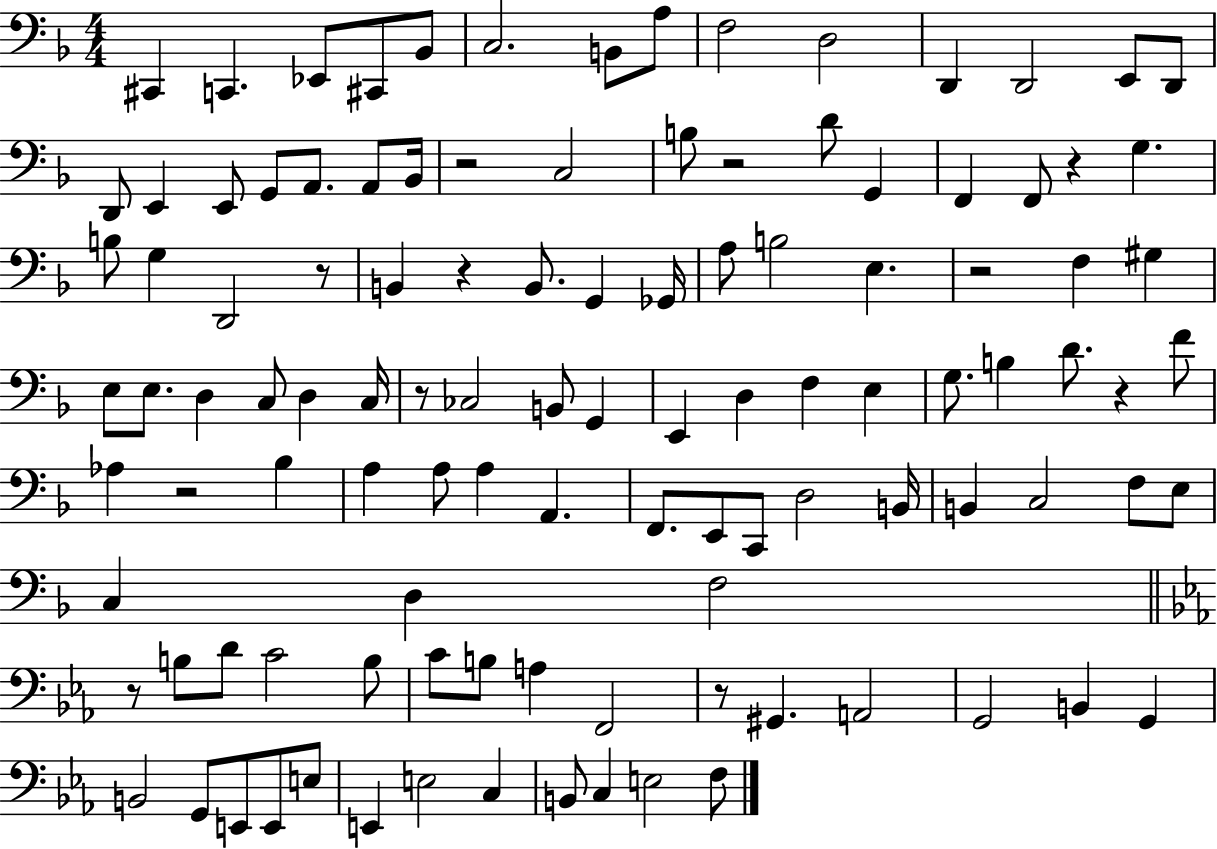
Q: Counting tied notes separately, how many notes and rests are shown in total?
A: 111